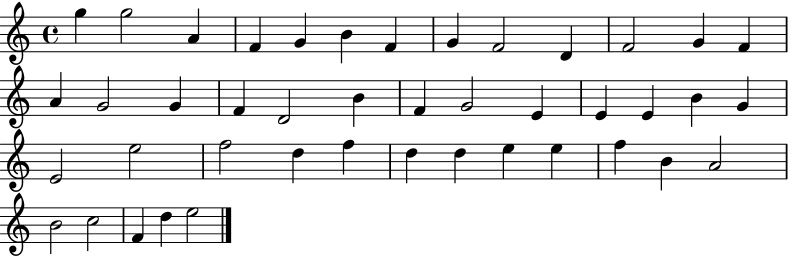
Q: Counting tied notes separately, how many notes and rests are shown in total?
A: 43